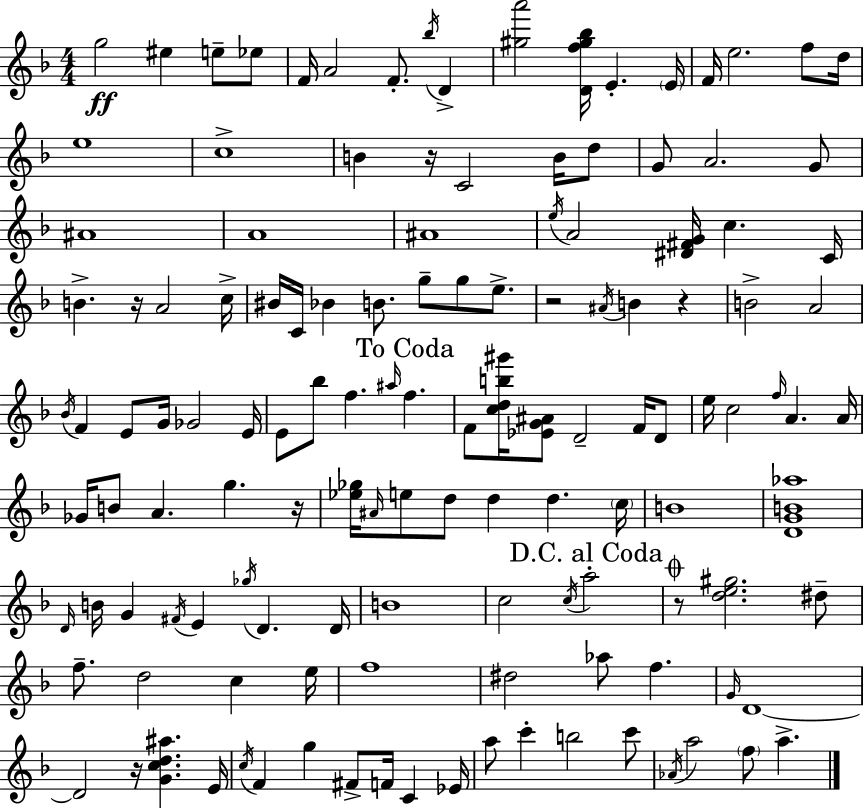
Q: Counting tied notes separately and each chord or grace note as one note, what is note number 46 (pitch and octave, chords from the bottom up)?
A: B4